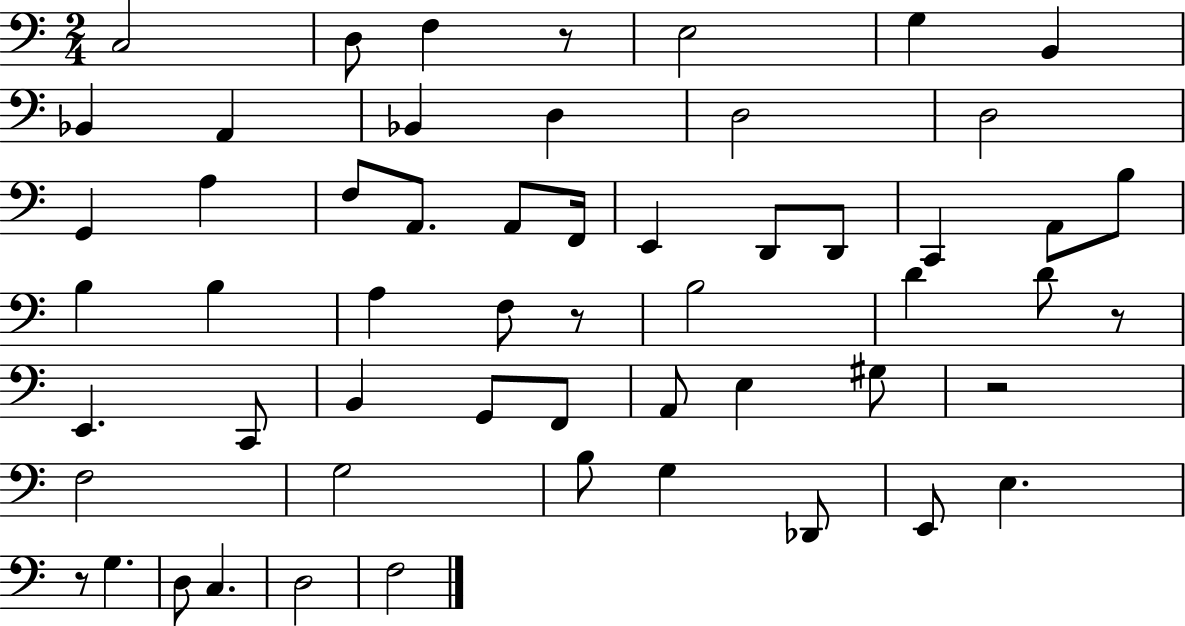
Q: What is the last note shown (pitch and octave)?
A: F3